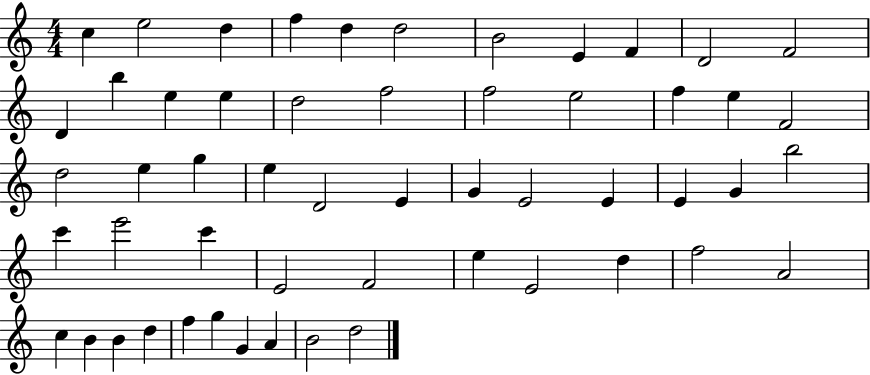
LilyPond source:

{
  \clef treble
  \numericTimeSignature
  \time 4/4
  \key c \major
  c''4 e''2 d''4 | f''4 d''4 d''2 | b'2 e'4 f'4 | d'2 f'2 | \break d'4 b''4 e''4 e''4 | d''2 f''2 | f''2 e''2 | f''4 e''4 f'2 | \break d''2 e''4 g''4 | e''4 d'2 e'4 | g'4 e'2 e'4 | e'4 g'4 b''2 | \break c'''4 e'''2 c'''4 | e'2 f'2 | e''4 e'2 d''4 | f''2 a'2 | \break c''4 b'4 b'4 d''4 | f''4 g''4 g'4 a'4 | b'2 d''2 | \bar "|."
}